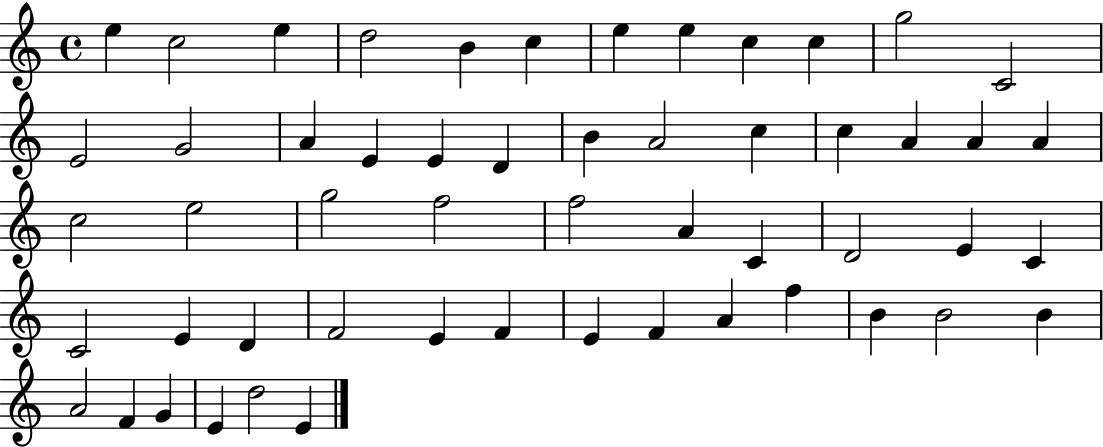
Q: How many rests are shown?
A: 0